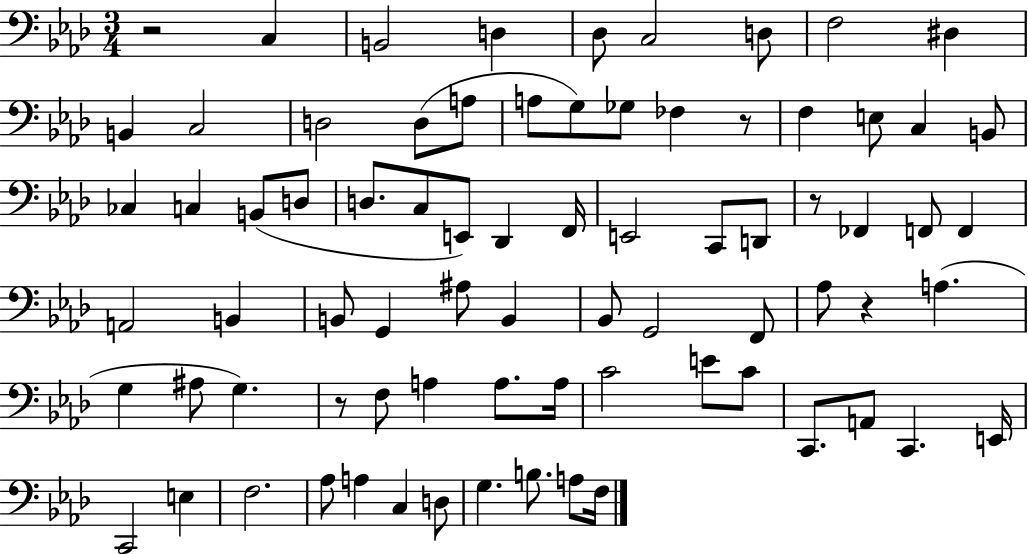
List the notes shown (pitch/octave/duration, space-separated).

R/h C3/q B2/h D3/q Db3/e C3/h D3/e F3/h D#3/q B2/q C3/h D3/h D3/e A3/e A3/e G3/e Gb3/e Fb3/q R/e F3/q E3/e C3/q B2/e Cb3/q C3/q B2/e D3/e D3/e. C3/e E2/e Db2/q F2/s E2/h C2/e D2/e R/e Fb2/q F2/e F2/q A2/h B2/q B2/e G2/q A#3/e B2/q Bb2/e G2/h F2/e Ab3/e R/q A3/q. G3/q A#3/e G3/q. R/e F3/e A3/q A3/e. A3/s C4/h E4/e C4/e C2/e. A2/e C2/q. E2/s C2/h E3/q F3/h. Ab3/e A3/q C3/q D3/e G3/q. B3/e. A3/e F3/s